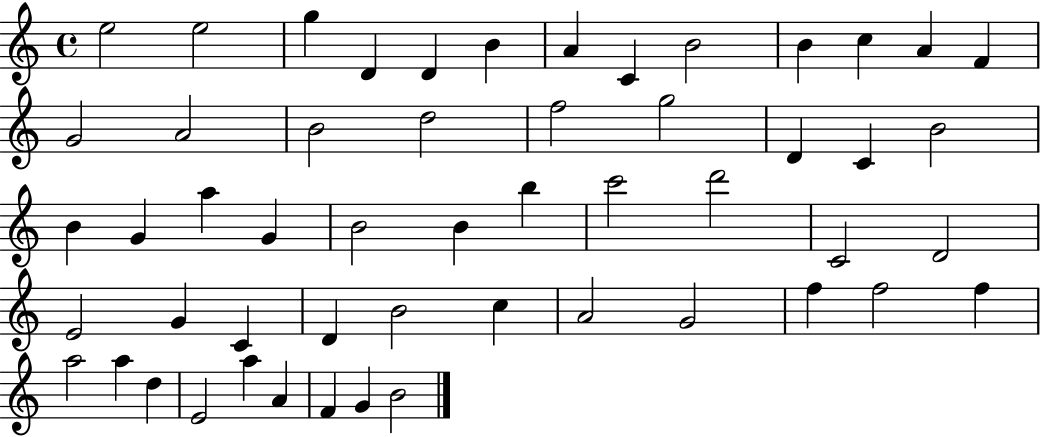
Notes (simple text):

E5/h E5/h G5/q D4/q D4/q B4/q A4/q C4/q B4/h B4/q C5/q A4/q F4/q G4/h A4/h B4/h D5/h F5/h G5/h D4/q C4/q B4/h B4/q G4/q A5/q G4/q B4/h B4/q B5/q C6/h D6/h C4/h D4/h E4/h G4/q C4/q D4/q B4/h C5/q A4/h G4/h F5/q F5/h F5/q A5/h A5/q D5/q E4/h A5/q A4/q F4/q G4/q B4/h